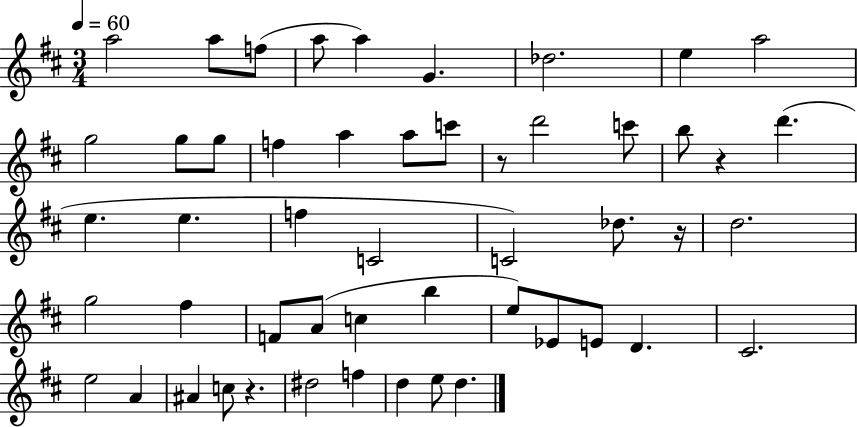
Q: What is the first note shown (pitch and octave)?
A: A5